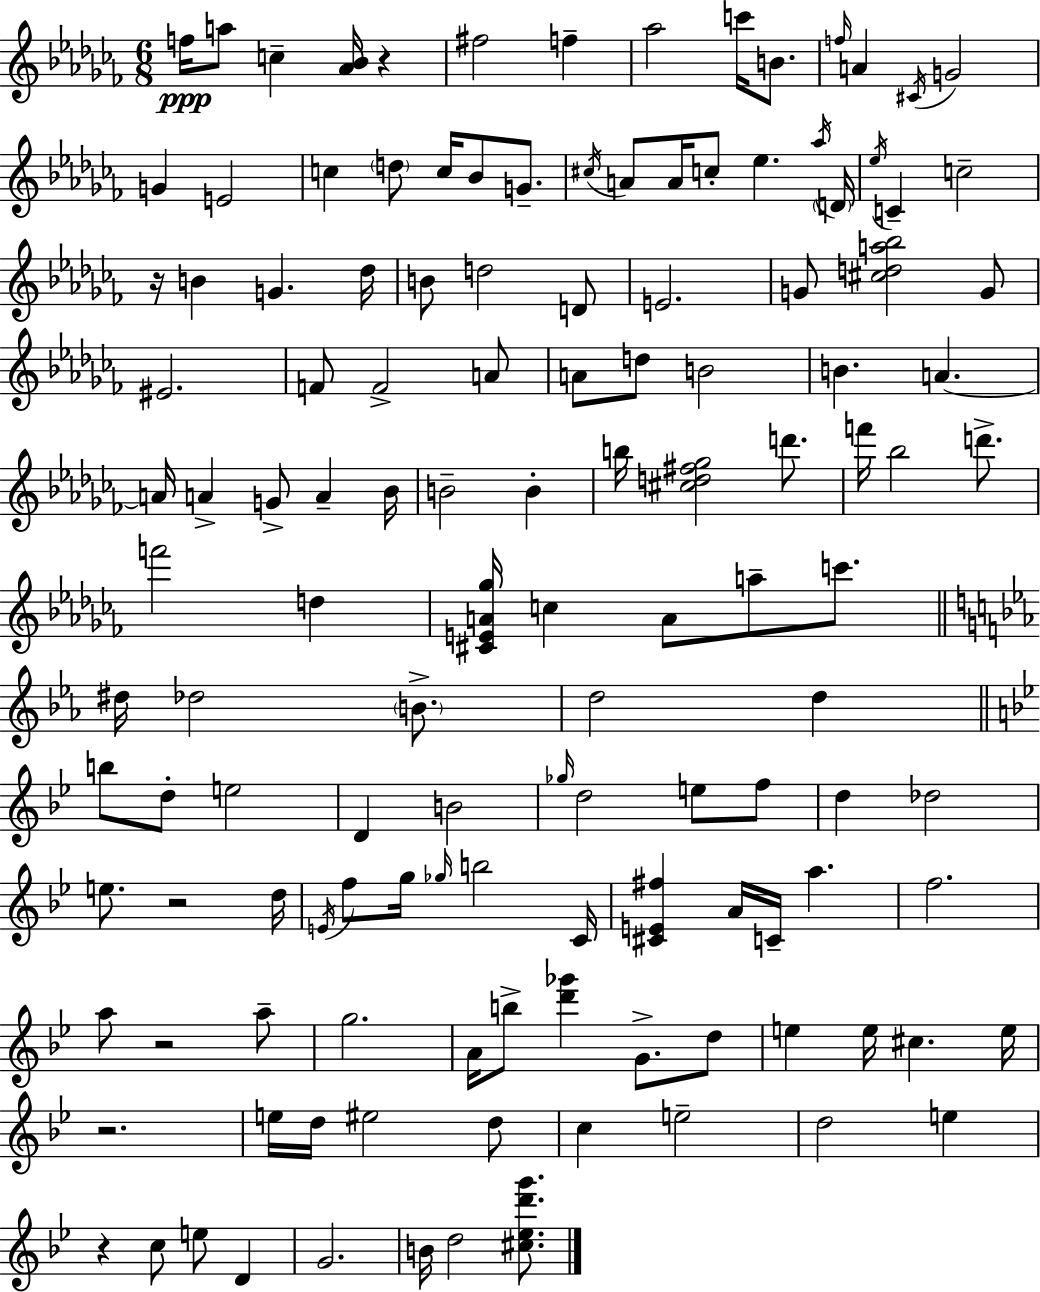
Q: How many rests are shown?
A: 6